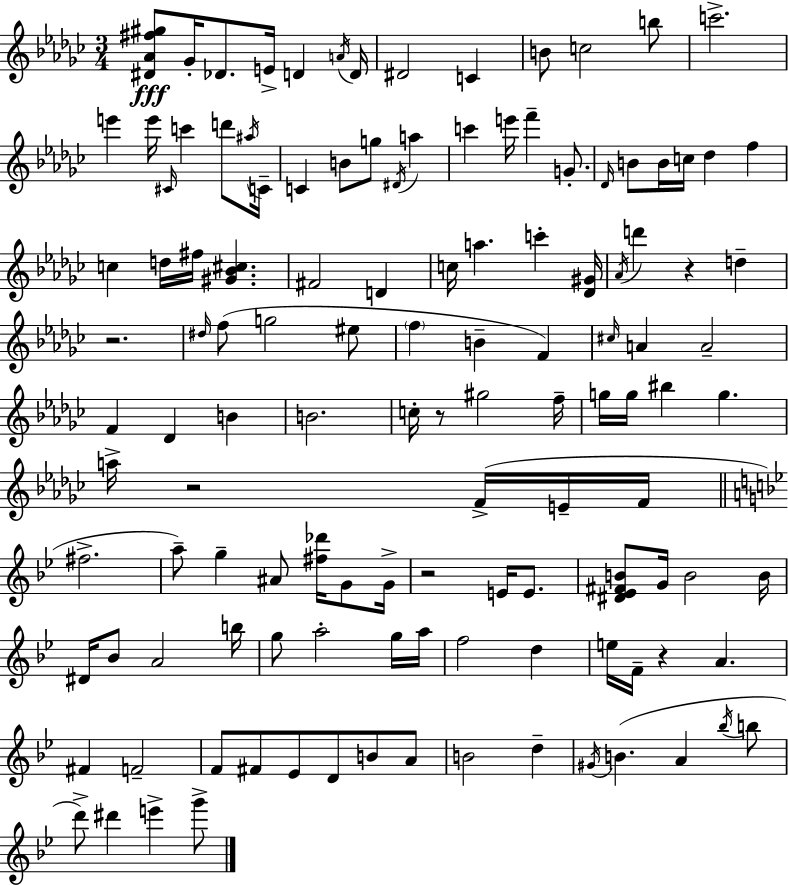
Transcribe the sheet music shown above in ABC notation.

X:1
T:
M:3/4
L:1/8
K:Ebm
!fff![^DA^f^g] ._G/2 _D3/2 !accent!=E/2 =D2 {/=A/2} =D/2 | ^D4 =C2 | =B =c4 =b | !accent!=c'6 |
=e'2 =e'/2 {^C/2} =c'2 =d' {/^a/2} !tenuto!=C/2 | =C2 =B =g {/^D/2} =a2 | =c'2 =e'/2 !tenuto!f'2 .=G3/2 | {D/2} =B =B/2 =c/2 d2 f2 |
=c2 =d/2 ^f/2 [^GB^c]3 | ^F4 =D2 | =c/2 =a3 .=c'2 [D^G]/2 | {/A/2} =d'2 z2 !tenuto!=d2 |
z6 | {^d/2} (f =g4 ^e | f2 !tenuto!=B2 F2) | {^c/2} =A2 !tenuto!=A4 |
F2 D2 =B2 | =B6 | .=c/2 z ^g4 !tenuto!f/2 | =g/2 =g/2 ^b2 =g3 |
!accent!=a/2 z4 (!accent!F/2 !tenuto!=E/2 F/2 ||
K:Bb
!accent!^f6 | !tenuto!a) !tenuto!g2 ^A [^f_d']/2 G !accent!G/2 | z4 =E/2 =E3/2 | [^DE^F=B] G/2 =B4 =B/2 |
^D/2 B A4 =b/2 | g .a4 g/2 a/2 | f4 d2 | =e/2 !tenuto!F/2 z2 A3 |
^F2 !tenuto!=F4 | F ^F E D =B A | =B4 !tenuto!d2 | {/^G/2} (=B3 A2 {/_b/2} =b |
!accent!d') ^d'2 !accent!=e'2 !accent!g' |]